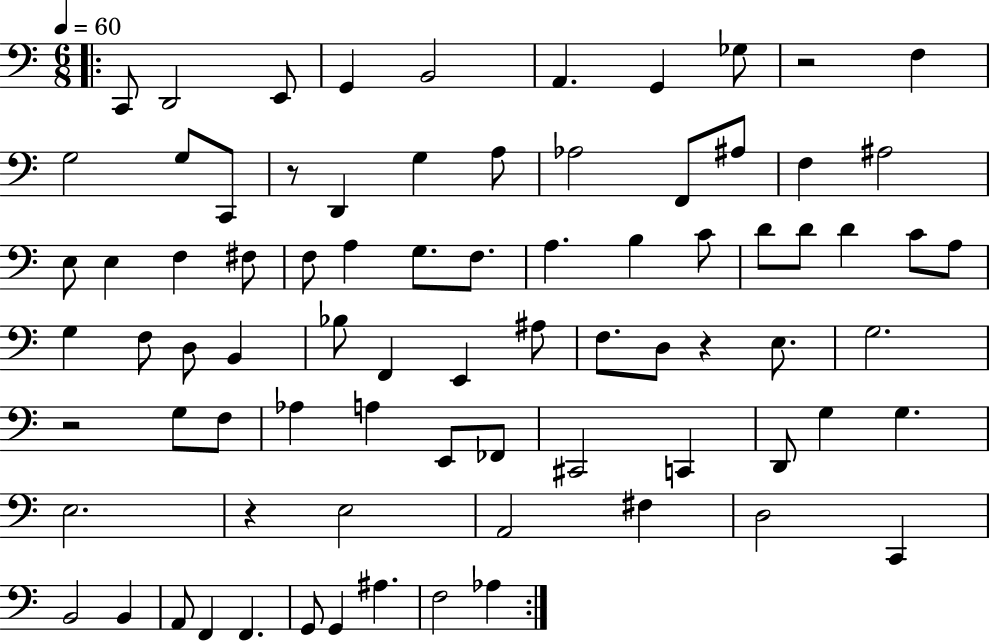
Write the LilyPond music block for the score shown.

{
  \clef bass
  \numericTimeSignature
  \time 6/8
  \key c \major
  \tempo 4 = 60
  \repeat volta 2 { \bar ".|:" c,8 d,2 e,8 | g,4 b,2 | a,4. g,4 ges8 | r2 f4 | \break g2 g8 c,8 | r8 d,4 g4 a8 | aes2 f,8 ais8 | f4 ais2 | \break e8 e4 f4 fis8 | f8 a4 g8. f8. | a4. b4 c'8 | d'8 d'8 d'4 c'8 a8 | \break g4 f8 d8 b,4 | bes8 f,4 e,4 ais8 | f8. d8 r4 e8. | g2. | \break r2 g8 f8 | aes4 a4 e,8 fes,8 | cis,2 c,4 | d,8 g4 g4. | \break e2. | r4 e2 | a,2 fis4 | d2 c,4 | \break b,2 b,4 | a,8 f,4 f,4. | g,8 g,4 ais4. | f2 aes4 | \break }
}